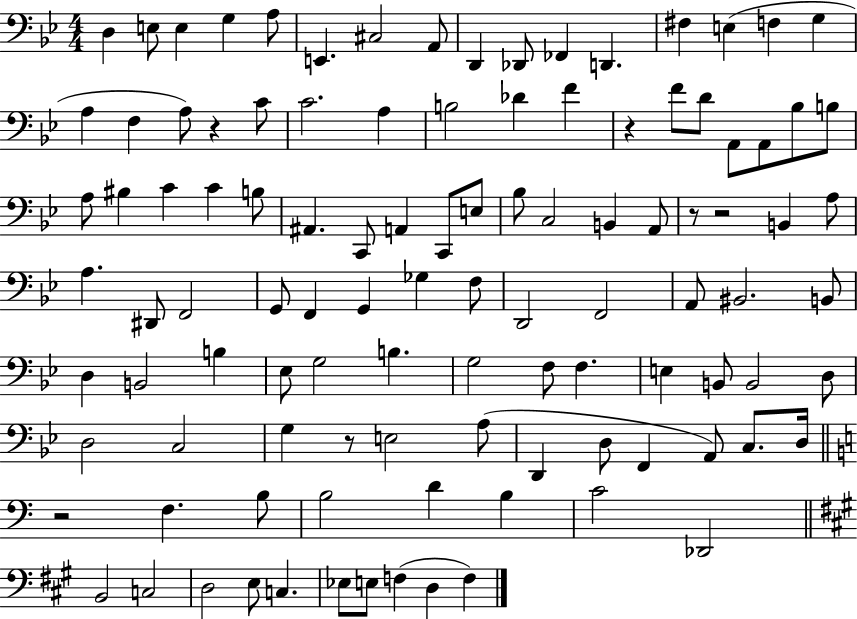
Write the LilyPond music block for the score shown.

{
  \clef bass
  \numericTimeSignature
  \time 4/4
  \key bes \major
  d4 e8 e4 g4 a8 | e,4. cis2 a,8 | d,4 des,8 fes,4 d,4. | fis4 e4( f4 g4 | \break a4 f4 a8) r4 c'8 | c'2. a4 | b2 des'4 f'4 | r4 f'8 d'8 a,8 a,8 bes8 b8 | \break a8 bis4 c'4 c'4 b8 | ais,4. c,8 a,4 c,8 e8 | bes8 c2 b,4 a,8 | r8 r2 b,4 a8 | \break a4. dis,8 f,2 | g,8 f,4 g,4 ges4 f8 | d,2 f,2 | a,8 bis,2. b,8 | \break d4 b,2 b4 | ees8 g2 b4. | g2 f8 f4. | e4 b,8 b,2 d8 | \break d2 c2 | g4 r8 e2 a8( | d,4 d8 f,4 a,8) c8. d16 | \bar "||" \break \key c \major r2 f4. b8 | b2 d'4 b4 | c'2 des,2 | \bar "||" \break \key a \major b,2 c2 | d2 e8 c4. | ees8 e8 f4( d4 f4) | \bar "|."
}